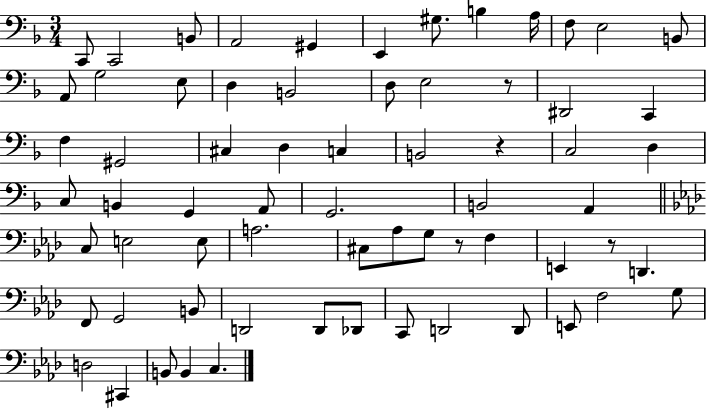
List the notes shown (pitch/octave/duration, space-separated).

C2/e C2/h B2/e A2/h G#2/q E2/q G#3/e. B3/q A3/s F3/e E3/h B2/e A2/e G3/h E3/e D3/q B2/h D3/e E3/h R/e D#2/h C2/q F3/q G#2/h C#3/q D3/q C3/q B2/h R/q C3/h D3/q C3/e B2/q G2/q A2/e G2/h. B2/h A2/q C3/e E3/h E3/e A3/h. C#3/e Ab3/e G3/e R/e F3/q E2/q R/e D2/q. F2/e G2/h B2/e D2/h D2/e Db2/e C2/e D2/h D2/e E2/e F3/h G3/e D3/h C#2/q B2/e B2/q C3/q.